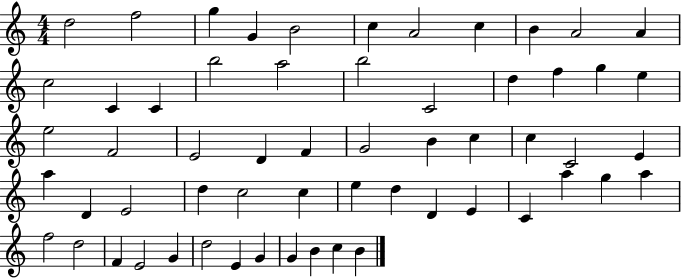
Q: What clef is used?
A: treble